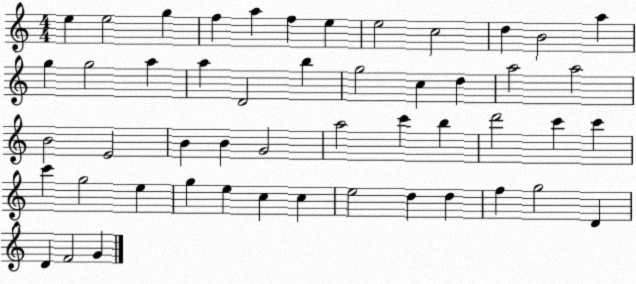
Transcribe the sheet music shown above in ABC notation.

X:1
T:
M:4/4
L:1/8
K:C
e2 e4 g2 | f2 a2 f2 e2 | e4 c4 | d2 B4 a2 |
g2 g4 a2 | a2 D4 b2 | g4 c2 d2 | a4 a4 |
B4 E4 | B2 B2 G4 | a4 c'2 b2 | d'4 c'2 c'2 |
c'2 g4 e2 | g2 e2 c2 c2 | e4 d2 d2 | f2 g4 D2 |
D2 F4 G2 |]